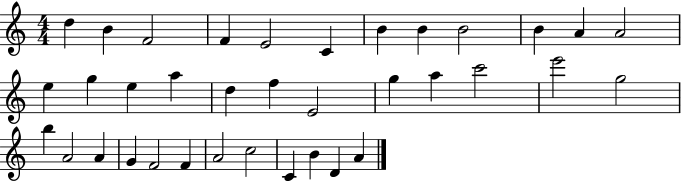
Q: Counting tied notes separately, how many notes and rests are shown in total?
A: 36